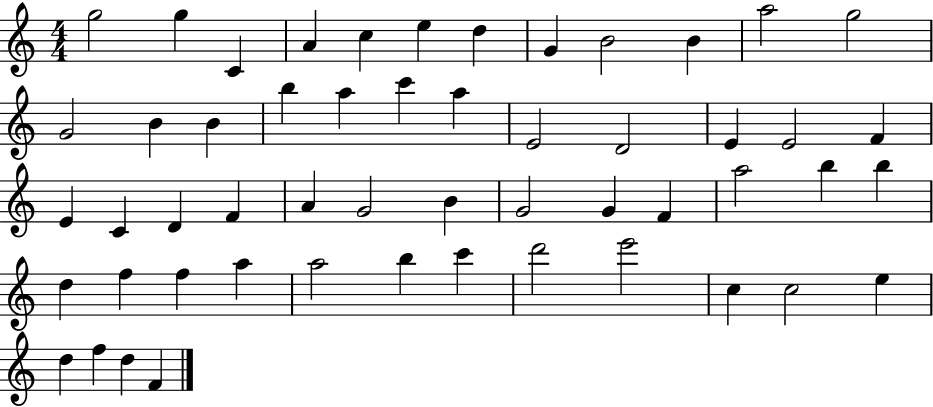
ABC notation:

X:1
T:
M:4/4
L:1/8
K:C
g4 g2 C2 | A2 c2 e2 d2 | G2 B4 B2 | a4 g4 |
G4 B2 B2 | b2 a2 c'2 a2 | E4 D4 | E2 E4 F2 |
E2 C2 D2 F2 | A2 G4 B2 | G4 G2 F2 | a4 b2 b2 |
d2 f2 f2 a2 | a4 b2 c'2 | d'4 e'4 | c2 c4 e2 |
d2 f2 d2 F2 |]